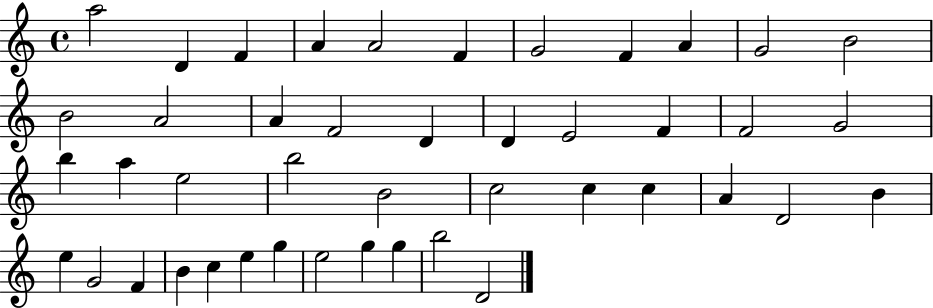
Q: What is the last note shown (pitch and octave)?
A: D4